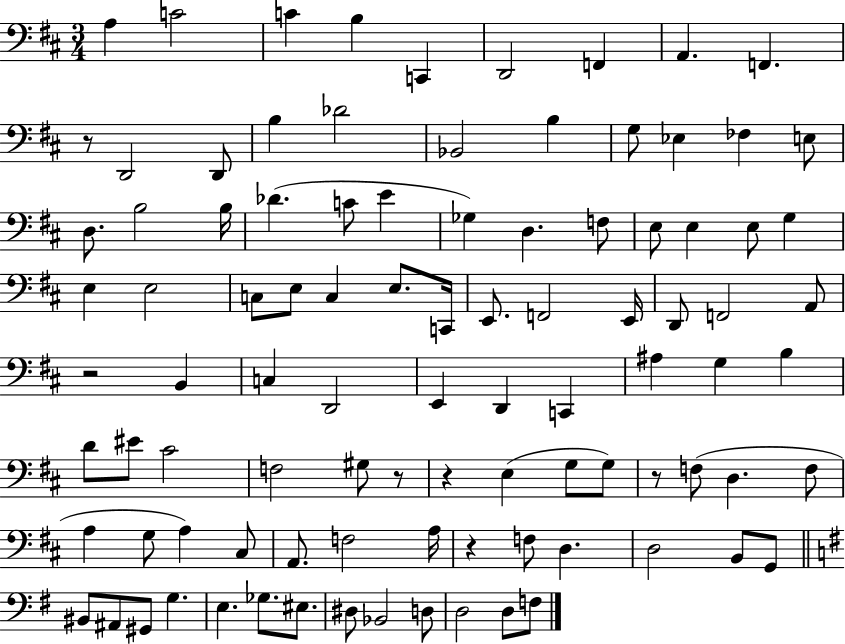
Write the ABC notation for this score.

X:1
T:
M:3/4
L:1/8
K:D clef=bass
A,2 =C4 | =C2 B,2 =C,,2 | D,,4 =F,,2 | A,,3 =F,,3 |
z D,,4 D,, | B,2 _D4 | _B,,4 =B,2 | G, _E,2 _F,2 =E, |
D,3/2 B,4 B,/2 | (_D3 =C E2 | _G,2) D,3 =F, | E, E,2 E, G,2 |
E,2 E,4 | =C, E, =C,2 E,3/2 =C,,/2 | E,,3/2 =F,,4 E,,/2 | D,, =F,,4 A,, |
z4 B,,2 | =C,2 D,,4 | E,,2 D,,2 =C,,2 | ^A,2 G,2 B,2 |
D ^E C4 | =F,4 ^G, z | z2 (E,2 G, G,) | z (=F, D,3 =F, |
A,2 G, A,2) C, | A,,3/2 =F,4 A,/2 | z2 =F, D,3 | D,4 B,, G,, ||
K:Em clef=bass
^B,, ^A,, ^G,, =G,3 | E,3 _G,3/2 ^E,3/2 | ^D, _B,,4 =D, | D,4 D, =F, |]